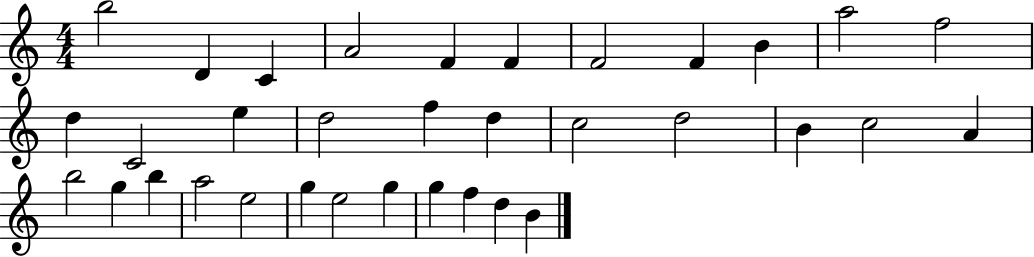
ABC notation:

X:1
T:
M:4/4
L:1/8
K:C
b4 D2 C2 | A4 F2 F2 | F4 F2 B2 | a4 f4 |
d2 C4 e2 | d4 f2 d2 | c4 d4 | B2 c4 A2 |
b4 g2 b2 | a4 e4 | g2 e4 g2 | g2 f2 d2 B2 |]